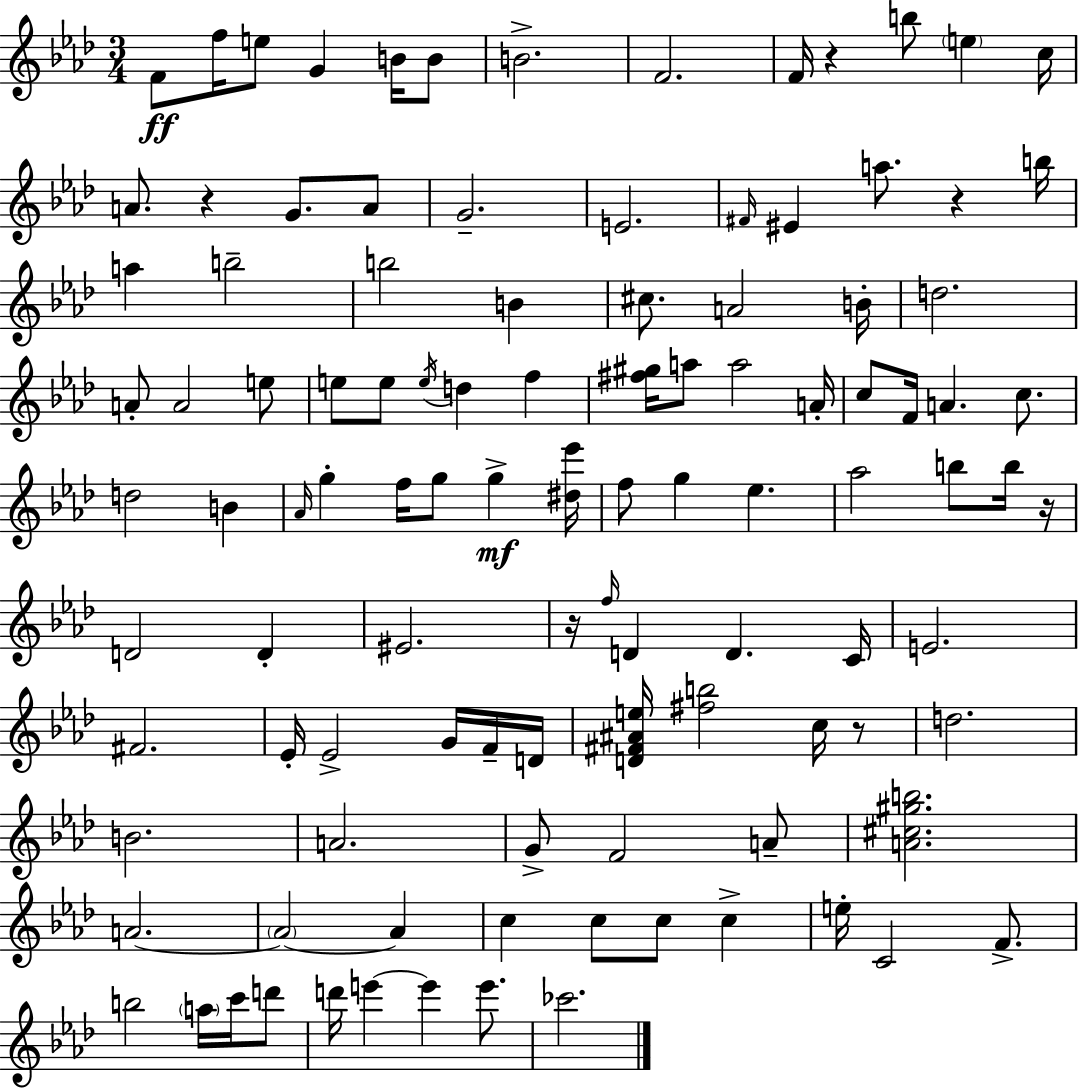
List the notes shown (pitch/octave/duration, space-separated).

F4/e F5/s E5/e G4/q B4/s B4/e B4/h. F4/h. F4/s R/q B5/e E5/q C5/s A4/e. R/q G4/e. A4/e G4/h. E4/h. {F#4/s} E#4/q A5/e. R/q B5/s A5/q B5/h B5/h B4/q C#5/e. A4/h B4/s D5/h. A4/e A4/h E5/e E5/e E5/e {E5/s} D5/q F5/q [F#5,G#5]/s A5/e A5/h A4/s C5/e F4/s A4/q. C5/e. D5/h B4/q {Ab4/s} G5/q F5/s G5/e G5/q [D#5,Eb6]/s F5/e G5/q Eb5/q. Ab5/h B5/e B5/s R/s D4/h D4/q E#4/h. R/s {F5/s} D4/q D4/q. C4/s E4/h. F#4/h. Eb4/s Eb4/h G4/s F4/s D4/s [D4,F#4,A#4,E5]/s [F#5,B5]/h C5/s R/e D5/h. B4/h. A4/h. G4/e F4/h A4/e [A4,C#5,G#5,B5]/h. A4/h. A4/h A4/q C5/q C5/e C5/e C5/q E5/s C4/h F4/e. B5/h A5/s C6/s D6/e D6/s E6/q E6/q E6/e. Cb6/h.